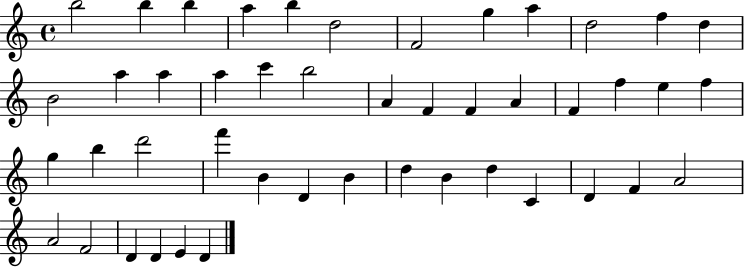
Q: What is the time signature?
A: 4/4